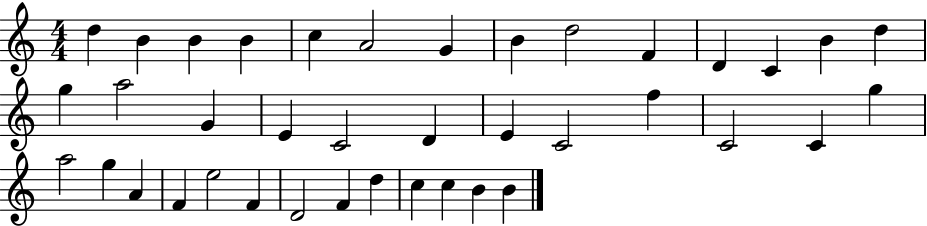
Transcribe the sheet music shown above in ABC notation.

X:1
T:
M:4/4
L:1/8
K:C
d2 B2 B2 B2 | c2 A4 G2 | B2 d4 F2 | D2 C2 B2 d2 |
g2 a4 G2 | E2 C4 D2 | E2 C4 f2 | C4 C2 g2 |
a4 g2 A2 | F2 e4 F2 | D4 F2 d2 | c2 c2 B2 B2 |]